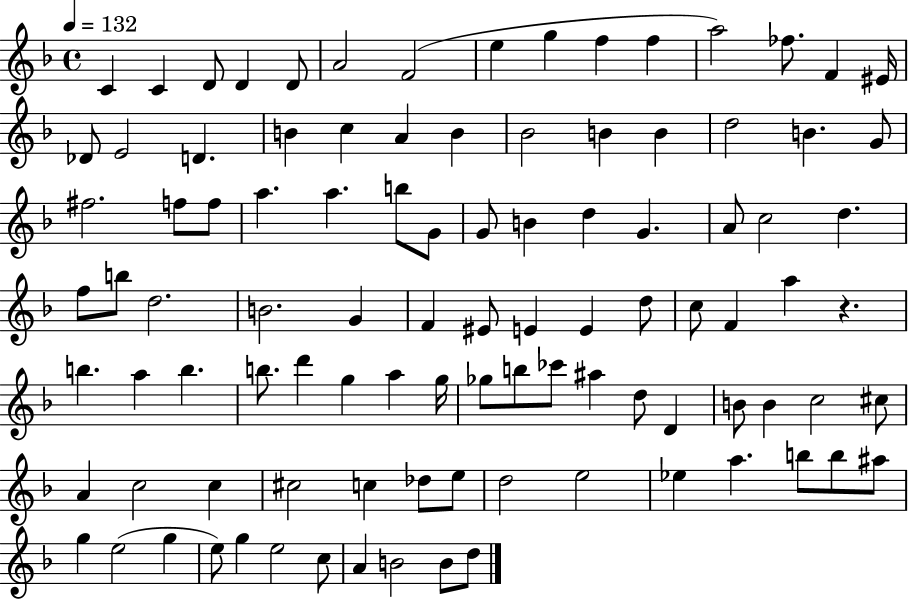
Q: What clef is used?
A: treble